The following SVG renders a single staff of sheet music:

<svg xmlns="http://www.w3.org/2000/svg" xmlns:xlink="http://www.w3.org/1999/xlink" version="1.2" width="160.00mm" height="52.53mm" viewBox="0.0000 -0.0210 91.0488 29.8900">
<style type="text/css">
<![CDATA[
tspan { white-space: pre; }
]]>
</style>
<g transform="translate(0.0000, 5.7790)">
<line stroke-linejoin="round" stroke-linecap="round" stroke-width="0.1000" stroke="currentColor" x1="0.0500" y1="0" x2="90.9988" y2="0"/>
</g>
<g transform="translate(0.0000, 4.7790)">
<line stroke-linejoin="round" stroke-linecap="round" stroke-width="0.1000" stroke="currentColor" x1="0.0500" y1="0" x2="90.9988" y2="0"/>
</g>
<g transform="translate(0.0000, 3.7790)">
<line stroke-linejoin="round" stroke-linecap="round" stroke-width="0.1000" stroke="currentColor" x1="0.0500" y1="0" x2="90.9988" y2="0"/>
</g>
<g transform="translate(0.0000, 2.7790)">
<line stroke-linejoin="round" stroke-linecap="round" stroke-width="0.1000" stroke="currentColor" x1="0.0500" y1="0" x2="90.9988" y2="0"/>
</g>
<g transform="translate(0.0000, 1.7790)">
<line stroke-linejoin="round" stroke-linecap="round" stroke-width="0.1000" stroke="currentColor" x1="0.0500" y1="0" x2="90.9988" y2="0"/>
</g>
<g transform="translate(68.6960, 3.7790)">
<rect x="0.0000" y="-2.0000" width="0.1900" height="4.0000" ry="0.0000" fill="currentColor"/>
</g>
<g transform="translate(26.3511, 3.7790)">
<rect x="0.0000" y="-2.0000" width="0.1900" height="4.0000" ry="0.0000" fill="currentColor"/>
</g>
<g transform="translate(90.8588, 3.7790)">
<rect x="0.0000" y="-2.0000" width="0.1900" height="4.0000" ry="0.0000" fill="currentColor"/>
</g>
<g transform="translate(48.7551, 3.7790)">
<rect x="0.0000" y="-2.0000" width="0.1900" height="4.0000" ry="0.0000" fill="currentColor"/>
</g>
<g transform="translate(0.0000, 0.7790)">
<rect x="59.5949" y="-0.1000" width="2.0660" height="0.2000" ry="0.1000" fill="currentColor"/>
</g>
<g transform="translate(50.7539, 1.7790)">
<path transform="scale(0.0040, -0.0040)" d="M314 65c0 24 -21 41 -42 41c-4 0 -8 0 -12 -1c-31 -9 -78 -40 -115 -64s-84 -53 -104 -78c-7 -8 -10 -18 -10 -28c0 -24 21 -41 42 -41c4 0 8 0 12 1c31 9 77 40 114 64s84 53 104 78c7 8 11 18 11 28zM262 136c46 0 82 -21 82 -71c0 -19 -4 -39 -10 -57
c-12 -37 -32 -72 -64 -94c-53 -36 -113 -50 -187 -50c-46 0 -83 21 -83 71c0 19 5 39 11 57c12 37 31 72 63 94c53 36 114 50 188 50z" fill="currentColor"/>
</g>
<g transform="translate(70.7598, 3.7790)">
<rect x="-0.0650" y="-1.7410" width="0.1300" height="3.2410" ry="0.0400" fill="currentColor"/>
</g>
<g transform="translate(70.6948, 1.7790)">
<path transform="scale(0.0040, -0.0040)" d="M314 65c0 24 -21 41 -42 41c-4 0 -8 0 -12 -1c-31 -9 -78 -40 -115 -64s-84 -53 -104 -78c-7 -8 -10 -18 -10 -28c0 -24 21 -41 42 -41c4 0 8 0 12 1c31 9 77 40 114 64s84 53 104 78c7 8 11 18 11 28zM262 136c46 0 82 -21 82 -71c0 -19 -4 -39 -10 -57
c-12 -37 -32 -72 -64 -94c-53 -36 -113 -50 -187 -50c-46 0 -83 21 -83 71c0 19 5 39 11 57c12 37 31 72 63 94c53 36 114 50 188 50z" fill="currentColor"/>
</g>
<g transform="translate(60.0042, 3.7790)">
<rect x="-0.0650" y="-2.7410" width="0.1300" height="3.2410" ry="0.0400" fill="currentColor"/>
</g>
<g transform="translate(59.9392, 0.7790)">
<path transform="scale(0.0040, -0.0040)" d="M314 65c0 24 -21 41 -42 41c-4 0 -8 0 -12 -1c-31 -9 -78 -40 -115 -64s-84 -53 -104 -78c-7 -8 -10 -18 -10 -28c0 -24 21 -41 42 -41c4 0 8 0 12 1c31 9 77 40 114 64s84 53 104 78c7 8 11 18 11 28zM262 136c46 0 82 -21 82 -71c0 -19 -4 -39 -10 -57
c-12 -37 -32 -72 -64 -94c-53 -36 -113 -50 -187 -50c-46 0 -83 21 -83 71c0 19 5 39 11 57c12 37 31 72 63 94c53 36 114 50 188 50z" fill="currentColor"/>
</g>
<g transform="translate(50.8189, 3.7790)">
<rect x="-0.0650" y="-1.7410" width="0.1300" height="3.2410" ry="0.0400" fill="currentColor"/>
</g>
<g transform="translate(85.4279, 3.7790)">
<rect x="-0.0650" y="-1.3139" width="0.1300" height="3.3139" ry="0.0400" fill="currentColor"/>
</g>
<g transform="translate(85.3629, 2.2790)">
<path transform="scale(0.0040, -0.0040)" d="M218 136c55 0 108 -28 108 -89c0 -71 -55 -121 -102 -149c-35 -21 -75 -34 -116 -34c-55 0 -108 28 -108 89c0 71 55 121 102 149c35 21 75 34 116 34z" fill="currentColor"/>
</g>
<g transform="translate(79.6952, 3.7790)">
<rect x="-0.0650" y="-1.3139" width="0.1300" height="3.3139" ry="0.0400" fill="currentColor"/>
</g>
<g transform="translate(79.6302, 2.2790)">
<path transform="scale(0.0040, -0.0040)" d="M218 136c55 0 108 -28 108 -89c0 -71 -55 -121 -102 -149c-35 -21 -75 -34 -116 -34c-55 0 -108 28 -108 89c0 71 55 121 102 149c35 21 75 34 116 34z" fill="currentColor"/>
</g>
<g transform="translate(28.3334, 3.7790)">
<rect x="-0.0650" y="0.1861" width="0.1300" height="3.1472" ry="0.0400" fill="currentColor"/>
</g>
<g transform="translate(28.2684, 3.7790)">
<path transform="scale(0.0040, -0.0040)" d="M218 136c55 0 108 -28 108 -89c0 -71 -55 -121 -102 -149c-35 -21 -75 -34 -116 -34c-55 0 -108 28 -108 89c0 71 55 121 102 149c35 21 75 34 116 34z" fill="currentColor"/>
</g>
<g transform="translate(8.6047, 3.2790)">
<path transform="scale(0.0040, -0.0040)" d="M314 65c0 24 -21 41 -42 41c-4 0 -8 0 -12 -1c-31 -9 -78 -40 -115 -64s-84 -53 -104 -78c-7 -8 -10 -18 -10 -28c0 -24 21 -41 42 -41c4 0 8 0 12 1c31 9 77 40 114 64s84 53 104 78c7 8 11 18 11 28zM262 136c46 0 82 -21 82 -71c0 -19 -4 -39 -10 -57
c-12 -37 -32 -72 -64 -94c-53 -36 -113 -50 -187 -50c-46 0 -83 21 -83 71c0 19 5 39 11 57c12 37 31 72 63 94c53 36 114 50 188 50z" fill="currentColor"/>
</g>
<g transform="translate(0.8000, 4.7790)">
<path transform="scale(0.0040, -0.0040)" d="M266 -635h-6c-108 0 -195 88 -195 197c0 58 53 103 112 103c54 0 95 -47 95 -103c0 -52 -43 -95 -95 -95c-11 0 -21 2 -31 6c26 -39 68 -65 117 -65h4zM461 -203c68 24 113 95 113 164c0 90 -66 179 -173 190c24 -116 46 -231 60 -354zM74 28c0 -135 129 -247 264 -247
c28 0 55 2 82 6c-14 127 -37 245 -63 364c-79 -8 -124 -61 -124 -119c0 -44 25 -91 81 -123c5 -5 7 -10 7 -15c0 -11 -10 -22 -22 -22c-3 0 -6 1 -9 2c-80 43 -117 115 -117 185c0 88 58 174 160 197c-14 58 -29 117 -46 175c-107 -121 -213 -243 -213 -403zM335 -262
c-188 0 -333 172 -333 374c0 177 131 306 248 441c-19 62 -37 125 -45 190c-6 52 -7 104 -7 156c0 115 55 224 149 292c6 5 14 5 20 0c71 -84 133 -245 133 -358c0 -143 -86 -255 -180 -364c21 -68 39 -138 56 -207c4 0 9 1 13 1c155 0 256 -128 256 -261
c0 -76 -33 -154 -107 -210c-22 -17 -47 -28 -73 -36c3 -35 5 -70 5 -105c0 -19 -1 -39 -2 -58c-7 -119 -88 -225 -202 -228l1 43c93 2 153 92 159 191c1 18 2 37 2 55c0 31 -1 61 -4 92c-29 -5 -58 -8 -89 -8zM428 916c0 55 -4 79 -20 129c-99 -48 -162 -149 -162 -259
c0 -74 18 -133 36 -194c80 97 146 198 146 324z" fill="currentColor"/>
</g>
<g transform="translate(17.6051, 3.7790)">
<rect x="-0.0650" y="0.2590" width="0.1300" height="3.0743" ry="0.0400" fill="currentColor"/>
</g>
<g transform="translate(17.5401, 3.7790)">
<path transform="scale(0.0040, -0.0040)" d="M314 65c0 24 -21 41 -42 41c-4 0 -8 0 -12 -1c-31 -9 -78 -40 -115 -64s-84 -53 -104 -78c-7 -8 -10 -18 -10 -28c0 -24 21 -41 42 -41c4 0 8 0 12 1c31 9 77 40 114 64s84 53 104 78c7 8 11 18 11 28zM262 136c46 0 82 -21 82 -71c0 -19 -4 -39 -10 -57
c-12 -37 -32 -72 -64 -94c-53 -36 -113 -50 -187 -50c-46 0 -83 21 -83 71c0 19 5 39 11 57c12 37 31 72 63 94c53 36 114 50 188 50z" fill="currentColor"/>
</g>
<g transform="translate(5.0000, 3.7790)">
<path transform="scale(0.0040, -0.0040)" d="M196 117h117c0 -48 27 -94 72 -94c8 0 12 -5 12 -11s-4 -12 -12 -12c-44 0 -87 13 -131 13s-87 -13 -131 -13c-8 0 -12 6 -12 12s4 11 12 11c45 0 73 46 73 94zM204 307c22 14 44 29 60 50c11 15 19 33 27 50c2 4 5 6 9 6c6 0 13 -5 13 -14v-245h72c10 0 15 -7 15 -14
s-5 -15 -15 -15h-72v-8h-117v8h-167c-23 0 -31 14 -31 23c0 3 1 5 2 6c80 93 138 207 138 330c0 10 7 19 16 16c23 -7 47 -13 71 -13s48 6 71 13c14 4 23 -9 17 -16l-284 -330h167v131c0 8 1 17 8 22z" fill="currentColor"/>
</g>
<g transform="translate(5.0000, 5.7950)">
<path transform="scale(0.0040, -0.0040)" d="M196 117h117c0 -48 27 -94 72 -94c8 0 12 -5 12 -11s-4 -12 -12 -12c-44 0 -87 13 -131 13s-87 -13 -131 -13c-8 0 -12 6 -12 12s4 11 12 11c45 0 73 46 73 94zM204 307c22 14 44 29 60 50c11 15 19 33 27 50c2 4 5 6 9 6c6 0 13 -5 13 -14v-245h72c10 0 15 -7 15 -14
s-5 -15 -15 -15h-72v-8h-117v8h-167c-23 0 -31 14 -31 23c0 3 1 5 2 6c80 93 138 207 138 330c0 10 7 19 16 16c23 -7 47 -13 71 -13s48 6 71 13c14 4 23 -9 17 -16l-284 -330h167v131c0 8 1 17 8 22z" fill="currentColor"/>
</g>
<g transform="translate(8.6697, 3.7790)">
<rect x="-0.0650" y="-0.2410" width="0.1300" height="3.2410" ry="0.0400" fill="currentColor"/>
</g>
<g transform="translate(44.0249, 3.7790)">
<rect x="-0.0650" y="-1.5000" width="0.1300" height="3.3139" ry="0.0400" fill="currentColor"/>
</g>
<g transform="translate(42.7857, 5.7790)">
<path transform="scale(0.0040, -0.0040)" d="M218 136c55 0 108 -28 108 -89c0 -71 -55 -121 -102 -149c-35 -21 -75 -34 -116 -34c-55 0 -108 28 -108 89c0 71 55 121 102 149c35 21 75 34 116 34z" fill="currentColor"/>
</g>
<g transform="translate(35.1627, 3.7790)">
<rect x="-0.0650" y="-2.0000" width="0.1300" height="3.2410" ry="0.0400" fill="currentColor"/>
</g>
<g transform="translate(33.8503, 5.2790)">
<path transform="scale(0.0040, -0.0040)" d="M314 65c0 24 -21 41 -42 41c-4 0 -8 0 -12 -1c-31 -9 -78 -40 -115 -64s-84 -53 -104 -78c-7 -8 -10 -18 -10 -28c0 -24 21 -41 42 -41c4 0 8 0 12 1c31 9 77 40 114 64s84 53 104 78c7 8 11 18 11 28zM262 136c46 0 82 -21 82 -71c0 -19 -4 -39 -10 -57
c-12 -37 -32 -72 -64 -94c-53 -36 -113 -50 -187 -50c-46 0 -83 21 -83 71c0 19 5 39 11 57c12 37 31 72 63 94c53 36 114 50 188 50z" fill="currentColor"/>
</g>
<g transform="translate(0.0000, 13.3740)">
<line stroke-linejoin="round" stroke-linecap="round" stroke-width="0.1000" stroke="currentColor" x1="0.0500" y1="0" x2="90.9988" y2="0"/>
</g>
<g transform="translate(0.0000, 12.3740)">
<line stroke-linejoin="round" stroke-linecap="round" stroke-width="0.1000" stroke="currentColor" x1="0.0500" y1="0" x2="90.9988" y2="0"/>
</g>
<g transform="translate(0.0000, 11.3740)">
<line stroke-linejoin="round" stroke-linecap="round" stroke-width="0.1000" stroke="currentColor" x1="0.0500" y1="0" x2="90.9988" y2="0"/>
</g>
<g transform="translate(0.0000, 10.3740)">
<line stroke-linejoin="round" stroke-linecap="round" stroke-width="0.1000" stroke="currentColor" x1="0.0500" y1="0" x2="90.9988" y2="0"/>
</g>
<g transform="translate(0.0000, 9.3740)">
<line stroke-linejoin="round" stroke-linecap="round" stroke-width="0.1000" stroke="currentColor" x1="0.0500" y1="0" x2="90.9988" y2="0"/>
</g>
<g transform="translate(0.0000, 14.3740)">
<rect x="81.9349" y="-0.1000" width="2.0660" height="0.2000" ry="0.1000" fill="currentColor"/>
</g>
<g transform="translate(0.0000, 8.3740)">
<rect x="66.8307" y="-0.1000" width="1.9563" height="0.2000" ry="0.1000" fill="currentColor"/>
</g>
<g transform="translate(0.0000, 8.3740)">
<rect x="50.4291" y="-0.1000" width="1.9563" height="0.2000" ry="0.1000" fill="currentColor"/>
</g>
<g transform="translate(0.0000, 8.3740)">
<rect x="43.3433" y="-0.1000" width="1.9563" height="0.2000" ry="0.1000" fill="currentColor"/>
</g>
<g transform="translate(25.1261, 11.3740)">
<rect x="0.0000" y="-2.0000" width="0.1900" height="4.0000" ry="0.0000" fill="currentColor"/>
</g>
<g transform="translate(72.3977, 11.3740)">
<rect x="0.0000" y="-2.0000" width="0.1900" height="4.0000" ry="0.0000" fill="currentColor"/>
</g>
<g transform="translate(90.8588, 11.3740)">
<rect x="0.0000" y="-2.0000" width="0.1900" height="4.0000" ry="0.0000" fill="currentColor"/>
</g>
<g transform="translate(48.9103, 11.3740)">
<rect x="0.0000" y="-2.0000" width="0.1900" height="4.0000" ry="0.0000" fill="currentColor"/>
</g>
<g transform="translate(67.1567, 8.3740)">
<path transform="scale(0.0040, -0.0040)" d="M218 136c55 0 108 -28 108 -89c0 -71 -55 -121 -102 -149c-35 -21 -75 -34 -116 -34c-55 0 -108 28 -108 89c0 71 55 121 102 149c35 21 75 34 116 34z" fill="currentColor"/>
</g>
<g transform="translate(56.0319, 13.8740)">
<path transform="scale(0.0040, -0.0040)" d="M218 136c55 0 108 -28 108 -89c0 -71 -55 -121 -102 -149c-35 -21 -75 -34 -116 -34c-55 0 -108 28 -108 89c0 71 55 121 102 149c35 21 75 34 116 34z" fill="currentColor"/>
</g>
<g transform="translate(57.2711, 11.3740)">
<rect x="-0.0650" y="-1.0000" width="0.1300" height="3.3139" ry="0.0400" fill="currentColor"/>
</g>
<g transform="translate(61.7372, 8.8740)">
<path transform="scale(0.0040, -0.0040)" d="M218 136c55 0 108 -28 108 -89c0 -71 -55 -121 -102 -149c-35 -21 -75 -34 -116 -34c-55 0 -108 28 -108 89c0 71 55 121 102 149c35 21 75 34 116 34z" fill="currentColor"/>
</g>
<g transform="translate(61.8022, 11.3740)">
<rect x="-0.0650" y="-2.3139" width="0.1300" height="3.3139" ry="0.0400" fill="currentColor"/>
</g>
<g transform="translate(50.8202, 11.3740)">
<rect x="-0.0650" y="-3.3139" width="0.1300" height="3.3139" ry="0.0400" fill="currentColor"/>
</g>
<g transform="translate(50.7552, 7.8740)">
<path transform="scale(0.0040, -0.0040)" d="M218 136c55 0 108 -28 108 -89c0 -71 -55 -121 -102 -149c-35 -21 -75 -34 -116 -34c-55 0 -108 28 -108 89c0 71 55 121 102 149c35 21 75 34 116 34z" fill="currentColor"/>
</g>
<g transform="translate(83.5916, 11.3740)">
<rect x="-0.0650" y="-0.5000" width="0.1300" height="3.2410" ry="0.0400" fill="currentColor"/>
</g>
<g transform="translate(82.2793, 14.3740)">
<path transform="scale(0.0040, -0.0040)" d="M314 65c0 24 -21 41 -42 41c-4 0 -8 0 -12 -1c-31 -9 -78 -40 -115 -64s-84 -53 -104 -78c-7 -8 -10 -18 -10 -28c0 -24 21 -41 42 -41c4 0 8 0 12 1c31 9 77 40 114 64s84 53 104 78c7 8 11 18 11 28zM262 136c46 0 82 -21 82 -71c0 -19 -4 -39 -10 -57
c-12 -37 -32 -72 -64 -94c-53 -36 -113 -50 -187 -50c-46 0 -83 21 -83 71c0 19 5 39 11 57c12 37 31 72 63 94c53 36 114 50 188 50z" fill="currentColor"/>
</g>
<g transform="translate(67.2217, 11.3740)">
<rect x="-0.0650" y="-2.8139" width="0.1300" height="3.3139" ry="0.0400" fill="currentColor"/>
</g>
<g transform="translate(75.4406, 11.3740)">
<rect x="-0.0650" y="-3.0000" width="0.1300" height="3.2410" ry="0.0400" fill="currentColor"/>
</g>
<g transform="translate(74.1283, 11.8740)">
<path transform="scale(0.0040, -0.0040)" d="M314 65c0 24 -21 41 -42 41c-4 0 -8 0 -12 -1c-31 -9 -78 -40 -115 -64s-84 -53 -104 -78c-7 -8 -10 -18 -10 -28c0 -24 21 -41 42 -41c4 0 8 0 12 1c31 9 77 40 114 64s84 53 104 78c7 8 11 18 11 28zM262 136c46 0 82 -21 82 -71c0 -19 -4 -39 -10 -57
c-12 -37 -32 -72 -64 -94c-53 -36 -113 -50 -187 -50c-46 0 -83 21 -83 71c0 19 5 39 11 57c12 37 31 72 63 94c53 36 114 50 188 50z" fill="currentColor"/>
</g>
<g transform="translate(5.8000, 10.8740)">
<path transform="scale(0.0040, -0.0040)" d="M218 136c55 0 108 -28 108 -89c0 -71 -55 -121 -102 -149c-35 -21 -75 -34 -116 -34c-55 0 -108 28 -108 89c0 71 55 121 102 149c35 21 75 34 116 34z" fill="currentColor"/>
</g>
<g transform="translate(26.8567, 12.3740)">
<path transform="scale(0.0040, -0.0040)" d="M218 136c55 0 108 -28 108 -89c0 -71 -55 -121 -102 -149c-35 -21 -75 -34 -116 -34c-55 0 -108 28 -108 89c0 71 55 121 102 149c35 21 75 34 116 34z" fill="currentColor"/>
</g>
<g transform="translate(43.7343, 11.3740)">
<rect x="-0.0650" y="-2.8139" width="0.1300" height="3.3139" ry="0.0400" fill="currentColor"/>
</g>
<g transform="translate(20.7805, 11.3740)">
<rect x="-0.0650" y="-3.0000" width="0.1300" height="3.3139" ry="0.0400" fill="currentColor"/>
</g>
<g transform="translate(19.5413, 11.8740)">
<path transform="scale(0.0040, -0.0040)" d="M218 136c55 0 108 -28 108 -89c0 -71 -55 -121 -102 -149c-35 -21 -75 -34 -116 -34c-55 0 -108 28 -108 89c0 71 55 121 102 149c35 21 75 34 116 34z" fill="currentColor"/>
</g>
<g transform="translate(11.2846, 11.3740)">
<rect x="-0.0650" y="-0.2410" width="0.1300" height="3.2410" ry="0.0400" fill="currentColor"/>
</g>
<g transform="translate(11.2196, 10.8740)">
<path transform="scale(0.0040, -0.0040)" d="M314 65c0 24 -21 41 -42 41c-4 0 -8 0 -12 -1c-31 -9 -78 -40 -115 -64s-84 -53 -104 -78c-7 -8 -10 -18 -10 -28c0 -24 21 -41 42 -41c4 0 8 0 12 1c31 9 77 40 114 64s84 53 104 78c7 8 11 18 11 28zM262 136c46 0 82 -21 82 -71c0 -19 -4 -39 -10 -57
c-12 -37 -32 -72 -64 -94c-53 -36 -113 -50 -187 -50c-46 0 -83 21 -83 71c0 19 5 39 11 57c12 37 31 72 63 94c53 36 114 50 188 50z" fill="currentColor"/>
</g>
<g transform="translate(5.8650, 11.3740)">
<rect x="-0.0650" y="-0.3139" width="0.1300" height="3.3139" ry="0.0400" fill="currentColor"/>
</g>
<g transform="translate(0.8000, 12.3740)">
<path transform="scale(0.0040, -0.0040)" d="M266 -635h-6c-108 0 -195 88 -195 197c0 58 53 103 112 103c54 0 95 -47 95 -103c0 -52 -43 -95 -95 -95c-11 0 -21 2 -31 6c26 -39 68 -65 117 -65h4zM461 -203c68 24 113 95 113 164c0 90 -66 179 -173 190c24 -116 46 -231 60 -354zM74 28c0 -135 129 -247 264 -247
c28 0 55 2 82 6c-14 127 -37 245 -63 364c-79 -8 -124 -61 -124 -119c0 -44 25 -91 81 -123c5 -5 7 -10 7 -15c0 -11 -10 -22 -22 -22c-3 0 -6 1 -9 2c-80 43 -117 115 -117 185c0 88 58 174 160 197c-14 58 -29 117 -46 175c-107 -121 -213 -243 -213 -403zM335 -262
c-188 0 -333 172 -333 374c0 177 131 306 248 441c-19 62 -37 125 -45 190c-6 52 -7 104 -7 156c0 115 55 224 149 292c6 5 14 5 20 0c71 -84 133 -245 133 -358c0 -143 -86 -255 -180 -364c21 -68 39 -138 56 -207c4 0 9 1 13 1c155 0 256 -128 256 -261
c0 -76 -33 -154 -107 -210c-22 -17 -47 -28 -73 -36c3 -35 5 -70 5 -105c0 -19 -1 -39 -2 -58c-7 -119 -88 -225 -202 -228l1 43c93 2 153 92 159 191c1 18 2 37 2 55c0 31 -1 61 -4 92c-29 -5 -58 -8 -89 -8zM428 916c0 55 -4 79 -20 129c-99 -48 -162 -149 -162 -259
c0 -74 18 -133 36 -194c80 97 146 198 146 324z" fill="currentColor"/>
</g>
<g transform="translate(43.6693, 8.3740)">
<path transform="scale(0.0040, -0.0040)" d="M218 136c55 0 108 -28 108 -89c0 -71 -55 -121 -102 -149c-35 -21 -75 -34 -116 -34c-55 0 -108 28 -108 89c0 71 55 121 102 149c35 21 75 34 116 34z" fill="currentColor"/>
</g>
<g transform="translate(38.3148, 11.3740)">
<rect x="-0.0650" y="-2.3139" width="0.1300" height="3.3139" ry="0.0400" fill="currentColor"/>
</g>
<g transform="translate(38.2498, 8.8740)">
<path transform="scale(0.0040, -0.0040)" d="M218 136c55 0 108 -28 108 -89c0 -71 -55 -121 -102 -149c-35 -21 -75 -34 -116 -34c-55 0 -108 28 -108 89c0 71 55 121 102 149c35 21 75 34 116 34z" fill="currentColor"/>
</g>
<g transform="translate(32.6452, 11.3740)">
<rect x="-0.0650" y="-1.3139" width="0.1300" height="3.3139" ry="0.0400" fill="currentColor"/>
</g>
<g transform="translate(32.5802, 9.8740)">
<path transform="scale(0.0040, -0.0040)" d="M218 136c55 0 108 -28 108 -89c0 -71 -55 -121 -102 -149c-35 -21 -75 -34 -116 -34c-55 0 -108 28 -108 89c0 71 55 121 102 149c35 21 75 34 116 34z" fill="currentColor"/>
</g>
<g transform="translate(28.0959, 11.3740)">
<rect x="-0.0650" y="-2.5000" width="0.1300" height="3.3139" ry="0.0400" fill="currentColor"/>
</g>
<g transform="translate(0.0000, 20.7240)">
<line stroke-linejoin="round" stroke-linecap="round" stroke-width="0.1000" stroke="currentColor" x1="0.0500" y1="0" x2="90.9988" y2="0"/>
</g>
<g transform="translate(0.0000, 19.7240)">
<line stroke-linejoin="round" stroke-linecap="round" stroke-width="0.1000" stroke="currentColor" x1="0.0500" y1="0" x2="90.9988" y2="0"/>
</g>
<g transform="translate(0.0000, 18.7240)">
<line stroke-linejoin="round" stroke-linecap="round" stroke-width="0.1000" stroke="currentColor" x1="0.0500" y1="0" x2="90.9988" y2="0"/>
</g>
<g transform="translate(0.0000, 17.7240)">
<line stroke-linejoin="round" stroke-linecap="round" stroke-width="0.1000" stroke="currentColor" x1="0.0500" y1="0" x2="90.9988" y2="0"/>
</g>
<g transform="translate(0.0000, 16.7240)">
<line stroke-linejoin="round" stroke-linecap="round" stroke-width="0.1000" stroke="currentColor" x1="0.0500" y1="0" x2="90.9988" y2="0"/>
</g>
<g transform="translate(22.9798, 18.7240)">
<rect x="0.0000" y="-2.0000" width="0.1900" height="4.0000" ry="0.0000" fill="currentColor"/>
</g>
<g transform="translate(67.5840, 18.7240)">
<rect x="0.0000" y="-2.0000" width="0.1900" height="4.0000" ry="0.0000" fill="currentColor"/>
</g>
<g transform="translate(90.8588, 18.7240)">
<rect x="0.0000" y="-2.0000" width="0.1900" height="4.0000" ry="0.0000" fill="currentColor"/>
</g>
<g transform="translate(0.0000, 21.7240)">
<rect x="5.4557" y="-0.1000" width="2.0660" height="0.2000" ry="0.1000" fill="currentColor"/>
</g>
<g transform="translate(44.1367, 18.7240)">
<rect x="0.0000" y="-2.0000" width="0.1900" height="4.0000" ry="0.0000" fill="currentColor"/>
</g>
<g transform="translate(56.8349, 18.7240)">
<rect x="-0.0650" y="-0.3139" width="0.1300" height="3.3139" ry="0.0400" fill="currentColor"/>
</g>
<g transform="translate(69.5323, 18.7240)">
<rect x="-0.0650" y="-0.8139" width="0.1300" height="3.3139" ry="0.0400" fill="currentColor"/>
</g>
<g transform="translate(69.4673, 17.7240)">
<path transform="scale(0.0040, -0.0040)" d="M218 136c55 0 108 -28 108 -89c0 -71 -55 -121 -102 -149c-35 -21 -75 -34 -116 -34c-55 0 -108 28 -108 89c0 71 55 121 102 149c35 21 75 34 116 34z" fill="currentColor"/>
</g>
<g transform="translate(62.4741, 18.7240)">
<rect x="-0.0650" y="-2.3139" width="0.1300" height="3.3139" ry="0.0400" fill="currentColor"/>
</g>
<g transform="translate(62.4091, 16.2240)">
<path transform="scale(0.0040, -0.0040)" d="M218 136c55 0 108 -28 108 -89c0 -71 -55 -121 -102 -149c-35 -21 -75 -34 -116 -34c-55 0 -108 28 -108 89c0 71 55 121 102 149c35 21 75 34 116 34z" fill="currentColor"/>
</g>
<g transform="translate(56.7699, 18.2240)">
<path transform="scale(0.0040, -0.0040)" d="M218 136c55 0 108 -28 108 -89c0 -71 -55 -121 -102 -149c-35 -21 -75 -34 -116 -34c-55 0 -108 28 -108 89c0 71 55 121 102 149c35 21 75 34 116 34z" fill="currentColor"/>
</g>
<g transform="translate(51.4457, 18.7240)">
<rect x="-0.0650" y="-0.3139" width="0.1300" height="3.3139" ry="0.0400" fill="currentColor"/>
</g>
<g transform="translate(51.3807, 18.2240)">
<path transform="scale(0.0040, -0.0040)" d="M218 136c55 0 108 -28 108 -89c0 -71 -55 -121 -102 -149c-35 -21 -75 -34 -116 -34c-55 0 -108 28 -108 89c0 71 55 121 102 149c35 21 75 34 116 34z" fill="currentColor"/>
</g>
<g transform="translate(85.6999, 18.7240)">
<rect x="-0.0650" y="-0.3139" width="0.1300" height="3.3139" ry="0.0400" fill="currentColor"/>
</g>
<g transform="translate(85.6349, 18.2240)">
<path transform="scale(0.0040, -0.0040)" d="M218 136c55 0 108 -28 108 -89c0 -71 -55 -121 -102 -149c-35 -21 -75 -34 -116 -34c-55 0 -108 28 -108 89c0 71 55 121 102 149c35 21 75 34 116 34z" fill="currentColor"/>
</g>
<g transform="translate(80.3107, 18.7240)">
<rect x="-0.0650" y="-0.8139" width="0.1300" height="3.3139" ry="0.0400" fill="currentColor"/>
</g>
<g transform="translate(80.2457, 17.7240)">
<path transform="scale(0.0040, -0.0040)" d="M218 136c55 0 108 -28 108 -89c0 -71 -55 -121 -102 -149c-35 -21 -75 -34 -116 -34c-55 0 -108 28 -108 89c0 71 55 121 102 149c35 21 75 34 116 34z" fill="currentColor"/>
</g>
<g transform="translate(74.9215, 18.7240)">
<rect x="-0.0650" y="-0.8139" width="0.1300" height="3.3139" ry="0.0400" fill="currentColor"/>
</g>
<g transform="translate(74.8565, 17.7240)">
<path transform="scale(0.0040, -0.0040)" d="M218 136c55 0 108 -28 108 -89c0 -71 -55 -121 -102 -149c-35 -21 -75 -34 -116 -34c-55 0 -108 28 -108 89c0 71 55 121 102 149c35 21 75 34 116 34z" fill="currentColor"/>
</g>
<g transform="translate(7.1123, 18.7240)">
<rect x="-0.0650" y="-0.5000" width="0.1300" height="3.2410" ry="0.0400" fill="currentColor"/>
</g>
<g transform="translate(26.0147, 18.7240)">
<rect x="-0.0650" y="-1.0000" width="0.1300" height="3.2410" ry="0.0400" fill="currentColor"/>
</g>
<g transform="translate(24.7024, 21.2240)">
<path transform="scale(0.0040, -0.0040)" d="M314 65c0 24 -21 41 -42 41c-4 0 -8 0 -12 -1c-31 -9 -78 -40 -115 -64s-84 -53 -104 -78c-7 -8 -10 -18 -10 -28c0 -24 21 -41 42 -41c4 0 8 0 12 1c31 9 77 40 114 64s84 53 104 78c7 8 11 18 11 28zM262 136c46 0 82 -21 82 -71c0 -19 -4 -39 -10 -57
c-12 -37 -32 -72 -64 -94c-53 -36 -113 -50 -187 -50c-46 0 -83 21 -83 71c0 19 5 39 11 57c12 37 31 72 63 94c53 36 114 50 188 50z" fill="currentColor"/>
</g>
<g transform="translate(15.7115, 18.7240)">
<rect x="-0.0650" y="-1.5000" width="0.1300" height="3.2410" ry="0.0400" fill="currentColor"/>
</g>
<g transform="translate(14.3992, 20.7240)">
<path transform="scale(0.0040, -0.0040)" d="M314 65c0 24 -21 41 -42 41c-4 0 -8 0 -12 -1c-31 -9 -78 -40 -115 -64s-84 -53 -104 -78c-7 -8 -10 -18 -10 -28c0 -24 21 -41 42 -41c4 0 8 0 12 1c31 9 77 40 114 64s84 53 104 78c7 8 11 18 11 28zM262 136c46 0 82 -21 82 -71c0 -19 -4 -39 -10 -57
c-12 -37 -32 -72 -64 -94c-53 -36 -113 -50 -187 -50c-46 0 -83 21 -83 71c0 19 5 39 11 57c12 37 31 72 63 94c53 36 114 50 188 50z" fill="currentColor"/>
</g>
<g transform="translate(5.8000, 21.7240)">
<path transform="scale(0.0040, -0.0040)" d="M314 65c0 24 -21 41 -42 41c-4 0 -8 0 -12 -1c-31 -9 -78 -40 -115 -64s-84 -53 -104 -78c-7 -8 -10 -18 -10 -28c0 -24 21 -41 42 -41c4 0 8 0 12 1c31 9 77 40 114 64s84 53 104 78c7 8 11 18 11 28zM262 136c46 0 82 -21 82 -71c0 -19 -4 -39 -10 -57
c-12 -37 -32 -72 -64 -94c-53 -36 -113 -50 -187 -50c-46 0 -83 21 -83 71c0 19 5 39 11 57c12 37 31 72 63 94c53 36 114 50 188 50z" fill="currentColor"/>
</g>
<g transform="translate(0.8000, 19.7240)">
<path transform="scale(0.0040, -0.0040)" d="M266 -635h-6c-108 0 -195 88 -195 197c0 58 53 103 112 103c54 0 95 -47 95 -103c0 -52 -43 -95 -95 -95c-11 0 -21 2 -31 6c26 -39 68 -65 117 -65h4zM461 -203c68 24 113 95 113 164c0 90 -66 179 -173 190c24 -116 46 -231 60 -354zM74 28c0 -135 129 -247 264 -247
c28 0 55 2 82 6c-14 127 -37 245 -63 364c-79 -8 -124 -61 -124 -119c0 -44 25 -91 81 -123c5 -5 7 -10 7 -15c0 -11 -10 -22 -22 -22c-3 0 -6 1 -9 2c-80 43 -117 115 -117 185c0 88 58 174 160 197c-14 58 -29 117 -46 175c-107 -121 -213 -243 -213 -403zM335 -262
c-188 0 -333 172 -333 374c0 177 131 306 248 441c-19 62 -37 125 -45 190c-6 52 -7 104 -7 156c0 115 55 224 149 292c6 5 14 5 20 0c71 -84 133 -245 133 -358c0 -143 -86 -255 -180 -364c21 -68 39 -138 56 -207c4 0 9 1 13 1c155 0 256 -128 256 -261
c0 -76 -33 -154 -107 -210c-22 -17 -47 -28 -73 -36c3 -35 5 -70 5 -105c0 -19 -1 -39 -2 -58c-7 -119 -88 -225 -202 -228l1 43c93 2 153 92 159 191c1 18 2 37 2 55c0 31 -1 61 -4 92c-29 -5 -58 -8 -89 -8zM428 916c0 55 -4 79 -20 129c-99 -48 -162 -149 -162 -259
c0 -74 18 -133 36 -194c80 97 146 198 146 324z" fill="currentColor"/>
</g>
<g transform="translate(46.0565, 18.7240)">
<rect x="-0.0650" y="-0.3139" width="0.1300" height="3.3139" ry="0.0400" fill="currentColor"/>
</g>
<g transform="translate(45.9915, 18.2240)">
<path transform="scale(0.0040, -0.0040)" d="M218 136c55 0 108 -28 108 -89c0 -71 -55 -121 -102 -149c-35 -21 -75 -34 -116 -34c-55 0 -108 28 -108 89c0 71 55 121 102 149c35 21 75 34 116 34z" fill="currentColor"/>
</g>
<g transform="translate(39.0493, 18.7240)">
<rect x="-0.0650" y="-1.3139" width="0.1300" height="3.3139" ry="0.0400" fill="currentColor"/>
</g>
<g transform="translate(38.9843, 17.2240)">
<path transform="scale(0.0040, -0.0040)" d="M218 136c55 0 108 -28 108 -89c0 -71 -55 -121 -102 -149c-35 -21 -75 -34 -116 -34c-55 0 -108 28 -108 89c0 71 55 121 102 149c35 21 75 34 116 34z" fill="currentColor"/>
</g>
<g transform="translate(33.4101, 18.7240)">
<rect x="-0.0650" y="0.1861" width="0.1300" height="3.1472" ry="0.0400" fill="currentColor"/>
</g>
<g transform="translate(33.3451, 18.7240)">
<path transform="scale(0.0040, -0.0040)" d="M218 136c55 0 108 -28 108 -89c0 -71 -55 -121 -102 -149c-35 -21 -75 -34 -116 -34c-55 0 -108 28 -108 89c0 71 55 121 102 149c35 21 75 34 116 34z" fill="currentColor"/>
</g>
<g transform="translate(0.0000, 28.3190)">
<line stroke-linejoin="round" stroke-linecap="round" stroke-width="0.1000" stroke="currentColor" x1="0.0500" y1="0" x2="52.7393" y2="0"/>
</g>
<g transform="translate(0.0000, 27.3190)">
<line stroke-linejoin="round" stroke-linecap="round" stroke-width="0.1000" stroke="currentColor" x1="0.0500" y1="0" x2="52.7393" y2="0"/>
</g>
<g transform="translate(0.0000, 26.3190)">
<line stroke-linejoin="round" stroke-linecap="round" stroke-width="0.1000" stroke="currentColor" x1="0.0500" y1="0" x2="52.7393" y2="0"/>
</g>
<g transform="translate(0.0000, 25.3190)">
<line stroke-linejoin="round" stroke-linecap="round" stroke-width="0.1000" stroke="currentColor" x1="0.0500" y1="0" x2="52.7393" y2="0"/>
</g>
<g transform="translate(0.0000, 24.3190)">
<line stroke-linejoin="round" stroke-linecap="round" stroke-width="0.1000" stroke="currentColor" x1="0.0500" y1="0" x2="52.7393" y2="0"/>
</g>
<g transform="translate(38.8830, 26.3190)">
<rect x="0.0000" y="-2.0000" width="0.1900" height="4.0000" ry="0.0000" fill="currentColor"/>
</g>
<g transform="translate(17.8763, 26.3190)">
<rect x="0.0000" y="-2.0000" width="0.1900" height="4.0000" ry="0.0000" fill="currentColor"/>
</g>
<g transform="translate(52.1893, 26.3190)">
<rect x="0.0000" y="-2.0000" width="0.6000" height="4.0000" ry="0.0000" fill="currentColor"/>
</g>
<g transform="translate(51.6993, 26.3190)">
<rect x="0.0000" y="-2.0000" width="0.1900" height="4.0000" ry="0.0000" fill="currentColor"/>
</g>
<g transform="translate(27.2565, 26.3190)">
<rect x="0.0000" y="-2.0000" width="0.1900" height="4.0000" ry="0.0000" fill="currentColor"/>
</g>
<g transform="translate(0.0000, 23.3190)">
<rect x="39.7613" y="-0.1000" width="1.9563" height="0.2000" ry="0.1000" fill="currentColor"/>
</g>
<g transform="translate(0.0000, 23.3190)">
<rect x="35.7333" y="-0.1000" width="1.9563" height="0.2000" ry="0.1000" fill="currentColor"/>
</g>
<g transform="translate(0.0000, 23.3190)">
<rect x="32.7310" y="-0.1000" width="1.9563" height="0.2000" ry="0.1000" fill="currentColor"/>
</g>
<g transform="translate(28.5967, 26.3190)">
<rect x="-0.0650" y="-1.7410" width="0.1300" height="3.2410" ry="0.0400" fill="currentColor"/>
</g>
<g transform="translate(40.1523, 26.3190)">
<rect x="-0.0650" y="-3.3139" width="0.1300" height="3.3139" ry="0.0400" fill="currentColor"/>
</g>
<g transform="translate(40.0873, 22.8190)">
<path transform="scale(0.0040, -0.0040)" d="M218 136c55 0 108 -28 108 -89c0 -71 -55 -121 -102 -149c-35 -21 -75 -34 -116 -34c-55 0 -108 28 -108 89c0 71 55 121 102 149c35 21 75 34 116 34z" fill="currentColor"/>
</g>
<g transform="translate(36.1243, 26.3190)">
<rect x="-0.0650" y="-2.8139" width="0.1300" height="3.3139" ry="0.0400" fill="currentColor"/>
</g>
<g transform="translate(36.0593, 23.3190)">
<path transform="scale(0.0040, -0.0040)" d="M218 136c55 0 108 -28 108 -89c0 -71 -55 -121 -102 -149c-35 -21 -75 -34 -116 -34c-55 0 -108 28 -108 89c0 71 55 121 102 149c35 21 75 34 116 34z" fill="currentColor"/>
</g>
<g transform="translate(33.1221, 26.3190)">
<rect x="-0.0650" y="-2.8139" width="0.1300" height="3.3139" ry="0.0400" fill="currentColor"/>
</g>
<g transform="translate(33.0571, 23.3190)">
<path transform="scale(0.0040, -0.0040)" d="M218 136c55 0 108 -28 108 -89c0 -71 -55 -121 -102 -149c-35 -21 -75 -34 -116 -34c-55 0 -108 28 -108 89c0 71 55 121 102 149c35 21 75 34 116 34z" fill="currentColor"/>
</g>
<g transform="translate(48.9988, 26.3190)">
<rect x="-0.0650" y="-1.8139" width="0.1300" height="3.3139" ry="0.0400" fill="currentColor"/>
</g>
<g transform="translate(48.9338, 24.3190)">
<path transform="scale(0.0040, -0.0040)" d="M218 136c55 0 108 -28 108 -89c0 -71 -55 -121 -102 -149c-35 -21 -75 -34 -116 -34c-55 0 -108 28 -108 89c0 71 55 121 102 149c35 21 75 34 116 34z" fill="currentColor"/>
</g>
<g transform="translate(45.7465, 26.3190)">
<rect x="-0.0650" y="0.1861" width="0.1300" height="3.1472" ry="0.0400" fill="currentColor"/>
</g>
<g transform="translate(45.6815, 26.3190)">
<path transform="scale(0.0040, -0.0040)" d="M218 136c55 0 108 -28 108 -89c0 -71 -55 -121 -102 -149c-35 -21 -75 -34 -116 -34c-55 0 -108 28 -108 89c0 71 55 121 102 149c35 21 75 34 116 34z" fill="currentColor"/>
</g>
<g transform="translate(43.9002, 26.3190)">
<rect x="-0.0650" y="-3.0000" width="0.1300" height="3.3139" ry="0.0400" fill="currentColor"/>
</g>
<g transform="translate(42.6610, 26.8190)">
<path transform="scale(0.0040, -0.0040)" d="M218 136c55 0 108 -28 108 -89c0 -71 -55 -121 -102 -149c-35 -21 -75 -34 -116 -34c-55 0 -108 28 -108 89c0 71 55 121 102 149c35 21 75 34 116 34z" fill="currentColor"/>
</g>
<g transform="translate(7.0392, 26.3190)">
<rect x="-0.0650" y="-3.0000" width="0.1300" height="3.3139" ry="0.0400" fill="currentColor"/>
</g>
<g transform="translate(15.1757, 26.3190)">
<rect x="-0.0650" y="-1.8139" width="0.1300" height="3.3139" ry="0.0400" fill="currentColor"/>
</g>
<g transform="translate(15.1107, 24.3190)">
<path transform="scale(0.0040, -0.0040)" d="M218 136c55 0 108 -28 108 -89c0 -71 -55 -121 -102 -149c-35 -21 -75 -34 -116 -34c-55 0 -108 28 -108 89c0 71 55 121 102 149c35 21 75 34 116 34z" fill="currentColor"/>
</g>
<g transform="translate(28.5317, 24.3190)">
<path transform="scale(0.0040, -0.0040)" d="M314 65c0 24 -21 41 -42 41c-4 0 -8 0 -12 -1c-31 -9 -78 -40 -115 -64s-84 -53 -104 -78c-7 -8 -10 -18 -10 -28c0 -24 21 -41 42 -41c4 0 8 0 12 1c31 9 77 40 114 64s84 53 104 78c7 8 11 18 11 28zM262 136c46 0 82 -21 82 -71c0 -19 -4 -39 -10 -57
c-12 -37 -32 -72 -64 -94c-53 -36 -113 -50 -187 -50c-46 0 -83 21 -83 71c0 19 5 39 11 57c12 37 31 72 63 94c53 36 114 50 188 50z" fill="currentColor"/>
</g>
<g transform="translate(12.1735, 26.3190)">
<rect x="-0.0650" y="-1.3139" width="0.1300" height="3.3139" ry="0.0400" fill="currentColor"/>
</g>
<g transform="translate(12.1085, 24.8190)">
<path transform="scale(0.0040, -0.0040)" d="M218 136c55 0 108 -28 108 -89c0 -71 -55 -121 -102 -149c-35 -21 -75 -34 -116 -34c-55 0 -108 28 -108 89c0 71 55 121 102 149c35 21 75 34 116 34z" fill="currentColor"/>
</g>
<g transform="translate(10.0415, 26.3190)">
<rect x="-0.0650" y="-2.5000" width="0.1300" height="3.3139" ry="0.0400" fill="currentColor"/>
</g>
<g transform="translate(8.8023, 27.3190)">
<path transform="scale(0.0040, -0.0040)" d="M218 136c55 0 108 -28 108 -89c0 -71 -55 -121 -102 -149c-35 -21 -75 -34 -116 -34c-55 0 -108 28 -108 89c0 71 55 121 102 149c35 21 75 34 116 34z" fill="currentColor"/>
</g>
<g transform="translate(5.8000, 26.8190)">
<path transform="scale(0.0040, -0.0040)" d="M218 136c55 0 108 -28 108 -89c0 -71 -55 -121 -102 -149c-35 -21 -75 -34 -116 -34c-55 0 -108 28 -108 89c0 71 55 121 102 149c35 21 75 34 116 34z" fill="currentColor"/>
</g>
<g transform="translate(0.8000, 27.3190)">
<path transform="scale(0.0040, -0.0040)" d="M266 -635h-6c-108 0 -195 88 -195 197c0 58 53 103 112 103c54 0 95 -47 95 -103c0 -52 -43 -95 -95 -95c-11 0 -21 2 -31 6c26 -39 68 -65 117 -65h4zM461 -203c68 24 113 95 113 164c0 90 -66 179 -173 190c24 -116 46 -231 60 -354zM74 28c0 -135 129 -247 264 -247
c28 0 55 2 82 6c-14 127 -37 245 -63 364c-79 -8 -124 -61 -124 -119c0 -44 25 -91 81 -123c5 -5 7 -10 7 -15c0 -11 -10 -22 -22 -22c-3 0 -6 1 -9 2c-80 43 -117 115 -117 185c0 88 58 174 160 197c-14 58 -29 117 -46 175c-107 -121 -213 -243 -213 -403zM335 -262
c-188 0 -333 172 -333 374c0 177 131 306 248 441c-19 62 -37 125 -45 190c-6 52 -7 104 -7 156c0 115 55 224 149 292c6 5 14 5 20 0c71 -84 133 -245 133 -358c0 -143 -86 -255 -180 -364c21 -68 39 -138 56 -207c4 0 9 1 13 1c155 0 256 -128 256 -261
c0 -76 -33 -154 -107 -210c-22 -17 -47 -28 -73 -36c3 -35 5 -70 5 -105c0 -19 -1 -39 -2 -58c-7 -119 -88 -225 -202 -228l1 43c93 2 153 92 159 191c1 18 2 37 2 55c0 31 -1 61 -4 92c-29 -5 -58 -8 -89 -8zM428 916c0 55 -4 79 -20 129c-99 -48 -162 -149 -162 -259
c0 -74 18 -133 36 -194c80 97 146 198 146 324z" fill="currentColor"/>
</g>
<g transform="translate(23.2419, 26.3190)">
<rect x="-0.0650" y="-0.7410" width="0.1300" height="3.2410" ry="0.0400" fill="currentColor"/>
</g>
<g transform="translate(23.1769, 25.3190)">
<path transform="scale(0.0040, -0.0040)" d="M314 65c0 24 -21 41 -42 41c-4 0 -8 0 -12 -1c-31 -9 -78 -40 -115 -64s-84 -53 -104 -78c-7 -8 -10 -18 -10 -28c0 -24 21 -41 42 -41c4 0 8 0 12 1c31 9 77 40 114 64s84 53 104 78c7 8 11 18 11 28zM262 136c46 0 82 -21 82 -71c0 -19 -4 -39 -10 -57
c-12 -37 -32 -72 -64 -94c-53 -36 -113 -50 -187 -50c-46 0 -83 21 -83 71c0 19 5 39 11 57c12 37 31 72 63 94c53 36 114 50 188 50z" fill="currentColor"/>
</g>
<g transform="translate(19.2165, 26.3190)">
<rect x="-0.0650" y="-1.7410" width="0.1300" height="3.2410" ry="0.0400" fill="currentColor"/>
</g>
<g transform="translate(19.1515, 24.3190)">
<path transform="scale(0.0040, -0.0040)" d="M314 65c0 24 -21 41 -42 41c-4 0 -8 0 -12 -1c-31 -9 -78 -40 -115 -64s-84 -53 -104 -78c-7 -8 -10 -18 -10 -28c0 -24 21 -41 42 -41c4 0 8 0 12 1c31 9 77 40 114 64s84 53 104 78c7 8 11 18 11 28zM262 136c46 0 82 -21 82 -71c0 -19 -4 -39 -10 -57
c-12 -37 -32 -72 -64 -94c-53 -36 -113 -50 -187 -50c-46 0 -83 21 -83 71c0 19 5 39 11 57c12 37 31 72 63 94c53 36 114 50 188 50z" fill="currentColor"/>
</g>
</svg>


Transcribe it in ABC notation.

X:1
T:
M:4/4
L:1/8
K:C
c4 B4 | B2 F4 E2 | f4 a4 | f4 e2 e2 |
c2 c4 A2 | G2 e2 g2 a2 | b2 D2 g2 a2 | A4 C4 |
C4 E4 | D4 B2 e2 | c2 c2 c2 g2 | d2 d2 d2 c2 |
A2 G2 e2 f2 | f4 d4 | f4 a2 a2 | b2 A2 B2 f2 |]